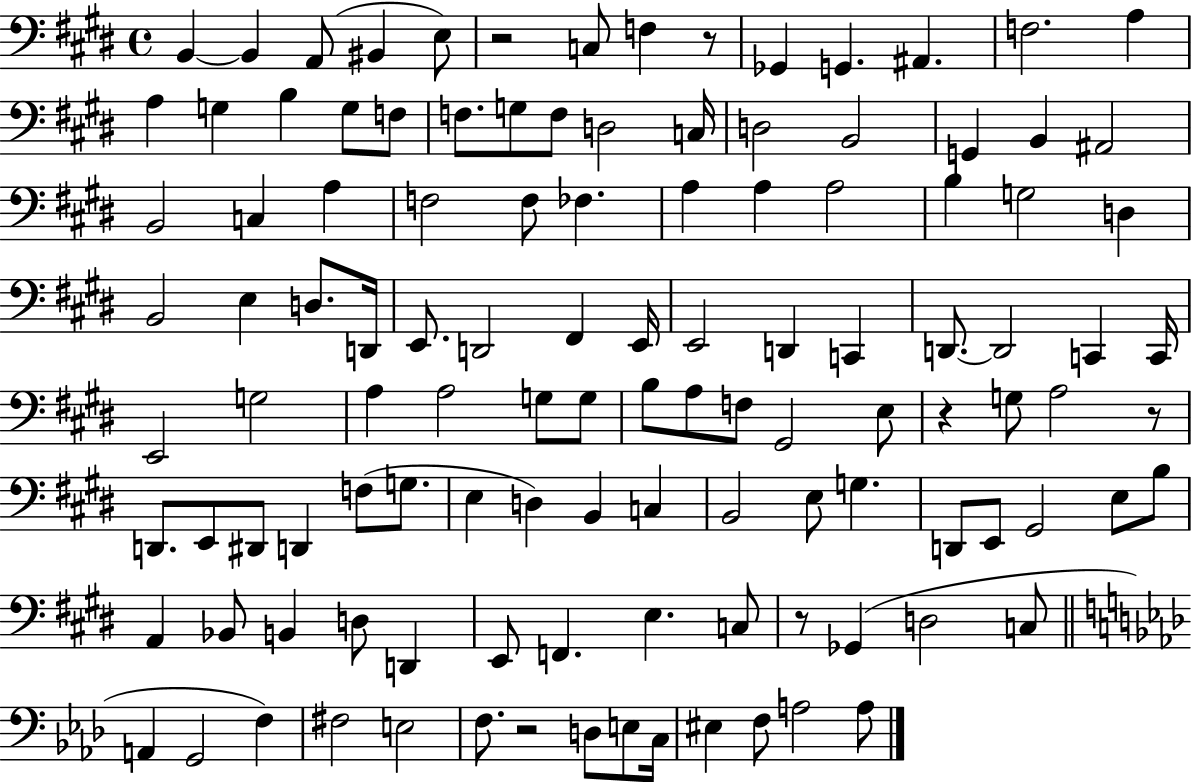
B2/q B2/q A2/e B#2/q E3/e R/h C3/e F3/q R/e Gb2/q G2/q. A#2/q. F3/h. A3/q A3/q G3/q B3/q G3/e F3/e F3/e. G3/e F3/e D3/h C3/s D3/h B2/h G2/q B2/q A#2/h B2/h C3/q A3/q F3/h F3/e Fb3/q. A3/q A3/q A3/h B3/q G3/h D3/q B2/h E3/q D3/e. D2/s E2/e. D2/h F#2/q E2/s E2/h D2/q C2/q D2/e. D2/h C2/q C2/s E2/h G3/h A3/q A3/h G3/e G3/e B3/e A3/e F3/e G#2/h E3/e R/q G3/e A3/h R/e D2/e. E2/e D#2/e D2/q F3/e G3/e. E3/q D3/q B2/q C3/q B2/h E3/e G3/q. D2/e E2/e G#2/h E3/e B3/e A2/q Bb2/e B2/q D3/e D2/q E2/e F2/q. E3/q. C3/e R/e Gb2/q D3/h C3/e A2/q G2/h F3/q F#3/h E3/h F3/e. R/h D3/e E3/e C3/s E#3/q F3/e A3/h A3/e